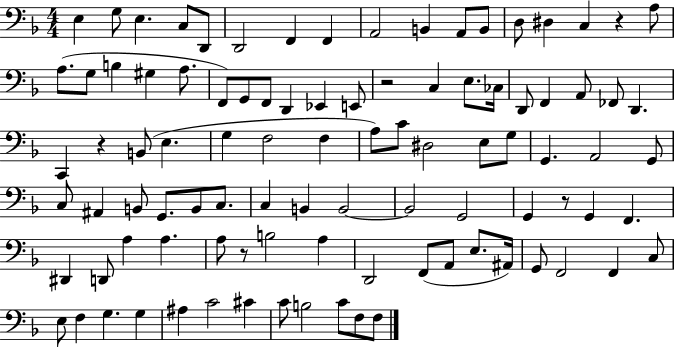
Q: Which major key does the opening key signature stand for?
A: F major